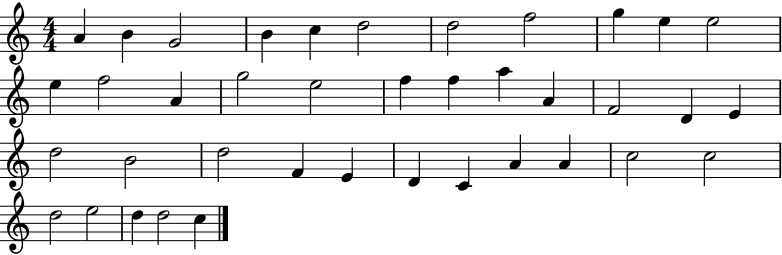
A4/q B4/q G4/h B4/q C5/q D5/h D5/h F5/h G5/q E5/q E5/h E5/q F5/h A4/q G5/h E5/h F5/q F5/q A5/q A4/q F4/h D4/q E4/q D5/h B4/h D5/h F4/q E4/q D4/q C4/q A4/q A4/q C5/h C5/h D5/h E5/h D5/q D5/h C5/q